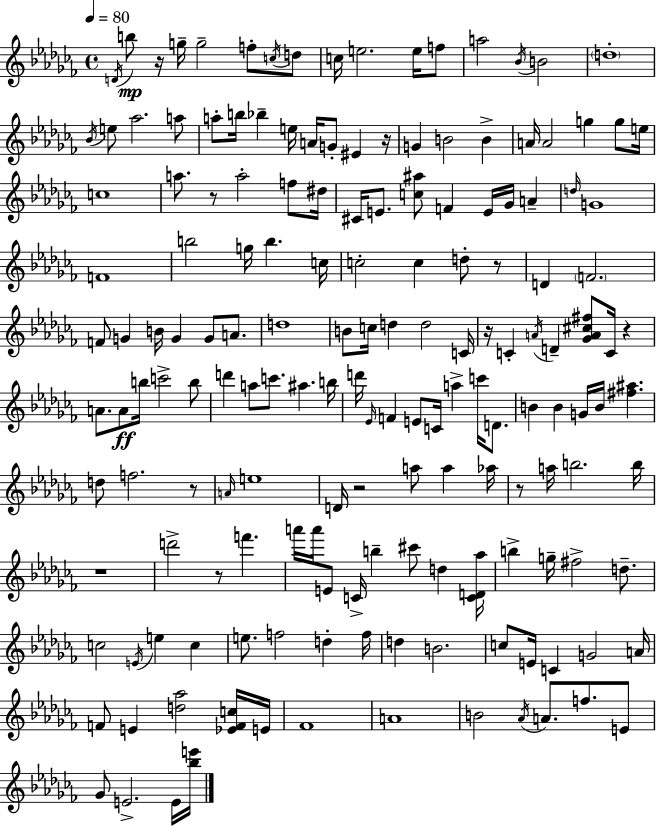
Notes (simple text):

{D4/s} B5/e R/s G5/s G5/h F5/e {C5/s} D5/e C5/s E5/h. E5/s F5/e A5/h {Bb4/s} B4/h D5/w {Bb4/s} E5/e Ab5/h. A5/e A5/e B5/s Bb5/q E5/s A4/s G4/e E#4/q R/s G4/q B4/h B4/q A4/s A4/h G5/q G5/e E5/s C5/w A5/e. R/e A5/h F5/e D#5/s C#4/s E4/e. [C5,A#5]/e F4/q E4/s Gb4/s A4/q {D5/s} G4/w F4/w B5/h G5/s B5/q. C5/s C5/h C5/q D5/e R/e D4/q F4/h. F4/e G4/q B4/s G4/q G4/e A4/e. D5/w B4/e C5/s D5/q D5/h C4/s R/s C4/q {A4/s} D4/q [Gb4,A4,C#5,F#5]/e C4/s R/q A4/e. A4/e B5/s C6/h B5/e D6/q A5/e C6/e. A#5/q. B5/s D6/s {Eb4/s} F4/q E4/e C4/s A5/q C6/s D4/e. B4/q B4/q G4/s B4/s [F#5,A#5]/q. D5/e F5/h. R/e {A4/s} E5/w D4/s R/h A5/e A5/q Ab5/s R/e A5/s B5/h. B5/s R/w D6/h R/e F6/q. A6/s A6/s E4/e C4/s B5/q C#6/e D5/q [C4,D4,Ab5]/s B5/q G5/s F#5/h D5/e. C5/h {E4/s} E5/q C5/q E5/e. F5/h D5/q F5/s D5/q B4/h. C5/e E4/s C4/q G4/h A4/s F4/e E4/q [D5,Ab5]/h [Eb4,F4,C5]/s E4/s Fb4/w A4/w B4/h {Ab4/s} A4/e. F5/e. E4/e Gb4/e E4/h. E4/s [Bb5,E6]/s